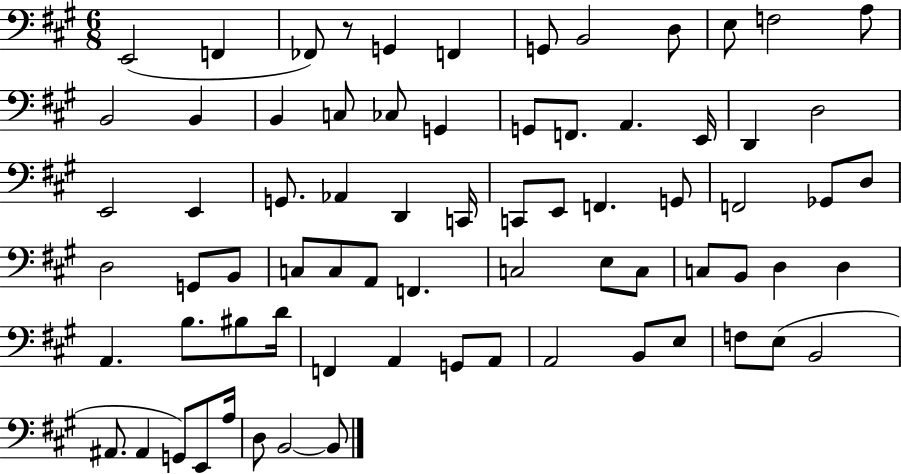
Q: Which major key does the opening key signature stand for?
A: A major